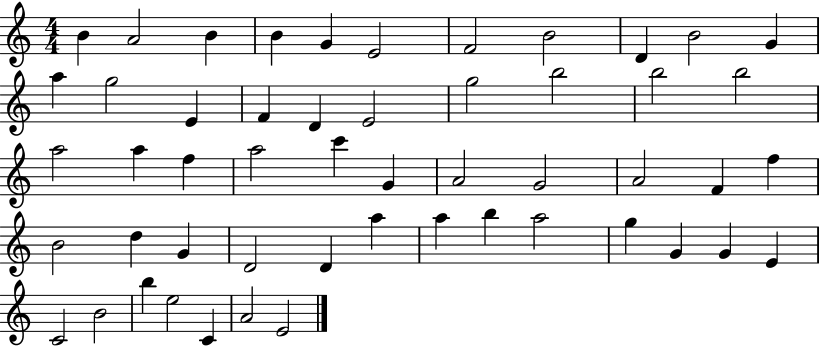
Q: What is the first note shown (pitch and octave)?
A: B4